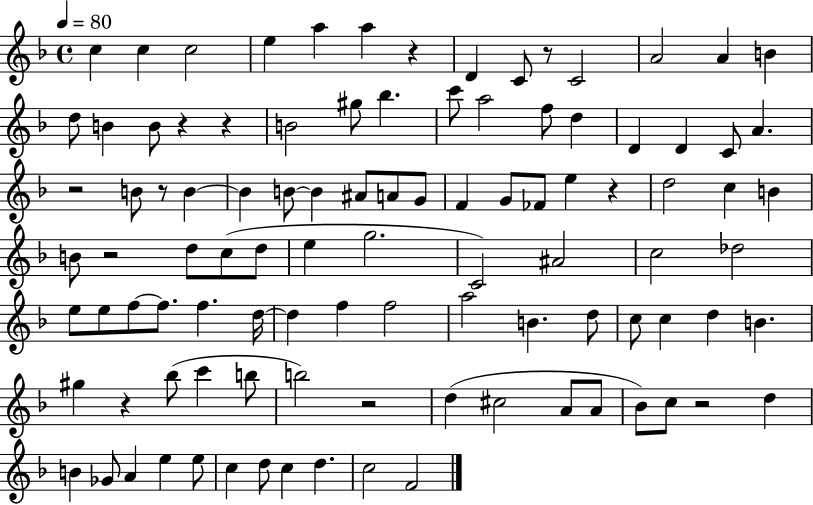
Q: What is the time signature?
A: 4/4